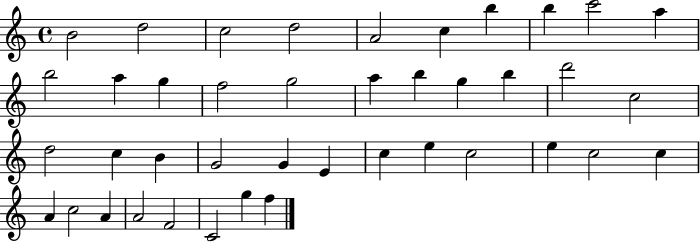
{
  \clef treble
  \time 4/4
  \defaultTimeSignature
  \key c \major
  b'2 d''2 | c''2 d''2 | a'2 c''4 b''4 | b''4 c'''2 a''4 | \break b''2 a''4 g''4 | f''2 g''2 | a''4 b''4 g''4 b''4 | d'''2 c''2 | \break d''2 c''4 b'4 | g'2 g'4 e'4 | c''4 e''4 c''2 | e''4 c''2 c''4 | \break a'4 c''2 a'4 | a'2 f'2 | c'2 g''4 f''4 | \bar "|."
}